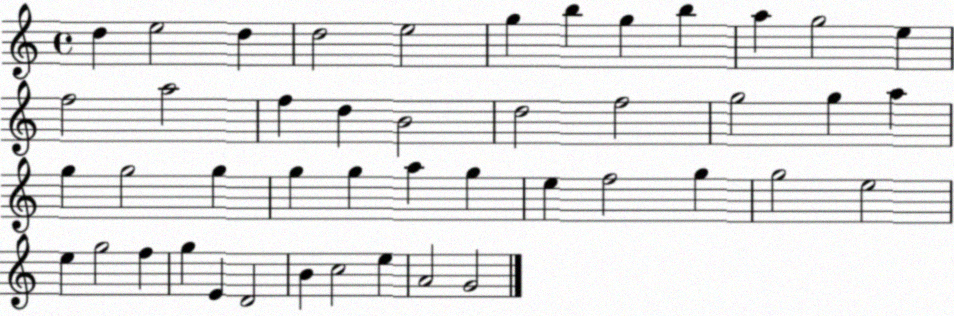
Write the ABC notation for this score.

X:1
T:
M:C
L:1/8
K:C
d2 e4 d2 | d4 e4 | g2 b2 g2 b2 | a2 g4 e2 |
f4 a4 | f2 d2 B4 | d4 f4 | g4 g2 a2 |
g2 g4 g2 | g2 g2 a2 g2 | e2 f4 g2 | g4 e4 |
e2 g4 f2 | g2 E2 D4 | B2 c4 e2 | A4 G4 |]